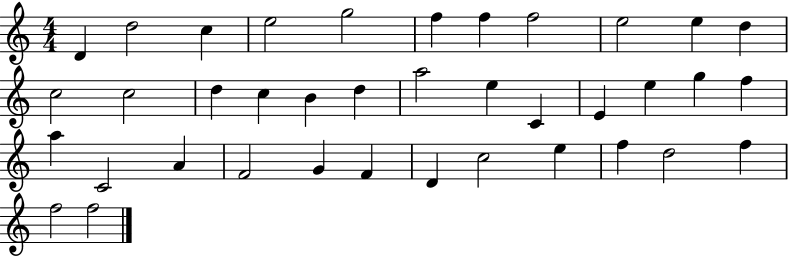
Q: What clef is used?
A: treble